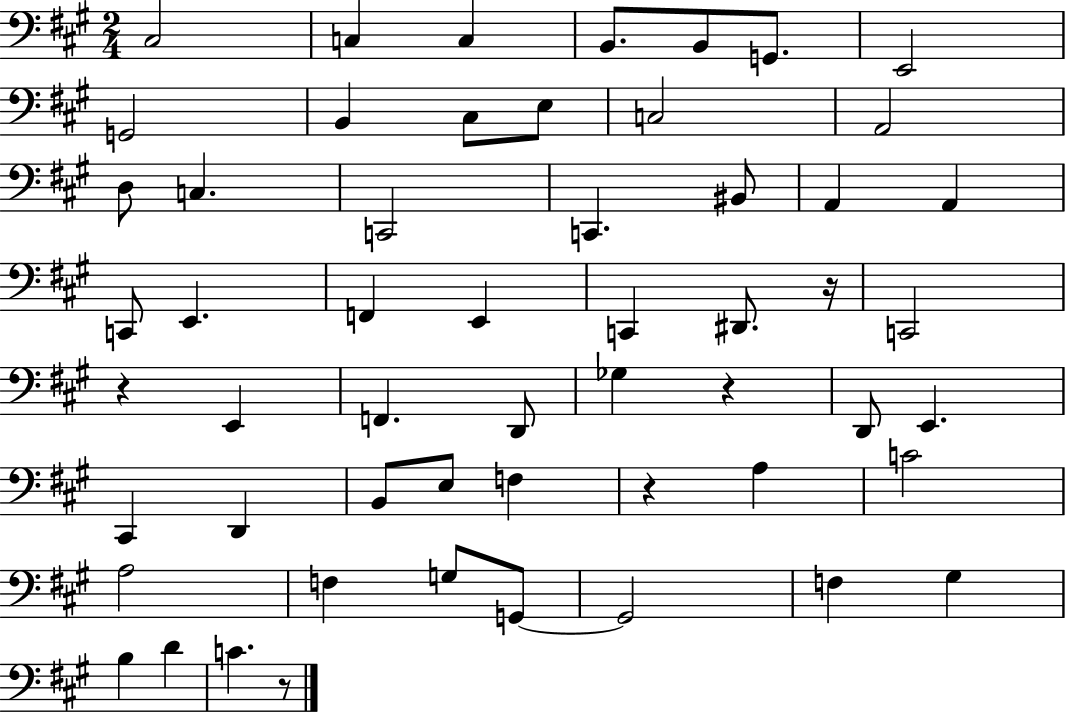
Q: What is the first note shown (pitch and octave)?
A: C#3